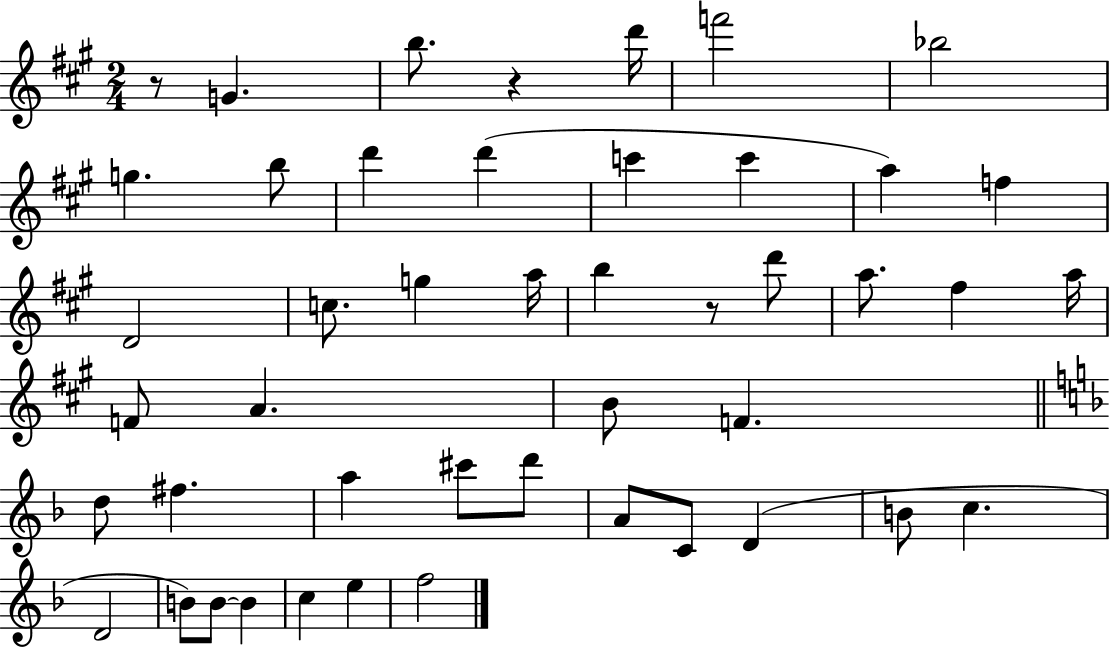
R/e G4/q. B5/e. R/q D6/s F6/h Bb5/h G5/q. B5/e D6/q D6/q C6/q C6/q A5/q F5/q D4/h C5/e. G5/q A5/s B5/q R/e D6/e A5/e. F#5/q A5/s F4/e A4/q. B4/e F4/q. D5/e F#5/q. A5/q C#6/e D6/e A4/e C4/e D4/q B4/e C5/q. D4/h B4/e B4/e B4/q C5/q E5/q F5/h